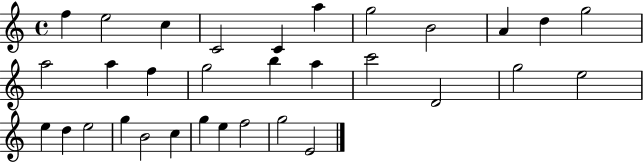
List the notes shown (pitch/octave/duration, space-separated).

F5/q E5/h C5/q C4/h C4/q A5/q G5/h B4/h A4/q D5/q G5/h A5/h A5/q F5/q G5/h B5/q A5/q C6/h D4/h G5/h E5/h E5/q D5/q E5/h G5/q B4/h C5/q G5/q E5/q F5/h G5/h E4/h